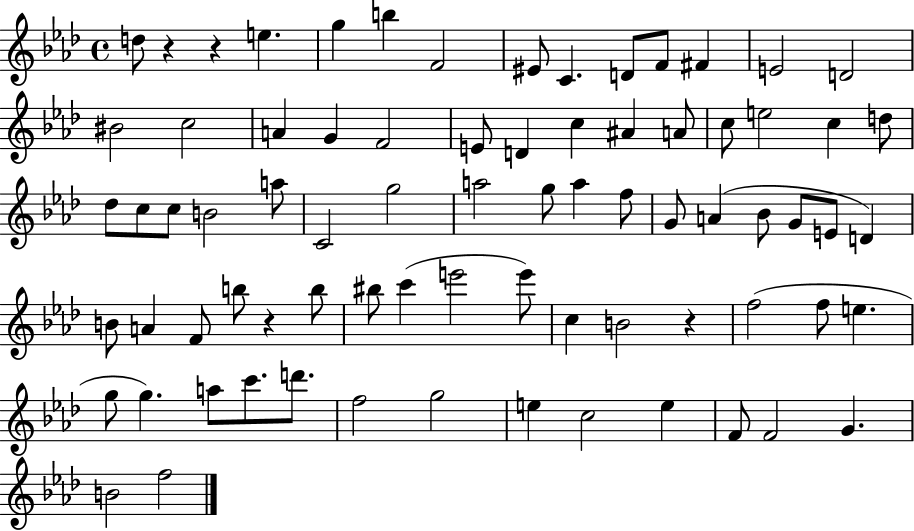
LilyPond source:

{
  \clef treble
  \time 4/4
  \defaultTimeSignature
  \key aes \major
  d''8 r4 r4 e''4. | g''4 b''4 f'2 | eis'8 c'4. d'8 f'8 fis'4 | e'2 d'2 | \break bis'2 c''2 | a'4 g'4 f'2 | e'8 d'4 c''4 ais'4 a'8 | c''8 e''2 c''4 d''8 | \break des''8 c''8 c''8 b'2 a''8 | c'2 g''2 | a''2 g''8 a''4 f''8 | g'8 a'4( bes'8 g'8 e'8 d'4) | \break b'8 a'4 f'8 b''8 r4 b''8 | bis''8 c'''4( e'''2 e'''8) | c''4 b'2 r4 | f''2( f''8 e''4. | \break g''8 g''4.) a''8 c'''8. d'''8. | f''2 g''2 | e''4 c''2 e''4 | f'8 f'2 g'4. | \break b'2 f''2 | \bar "|."
}